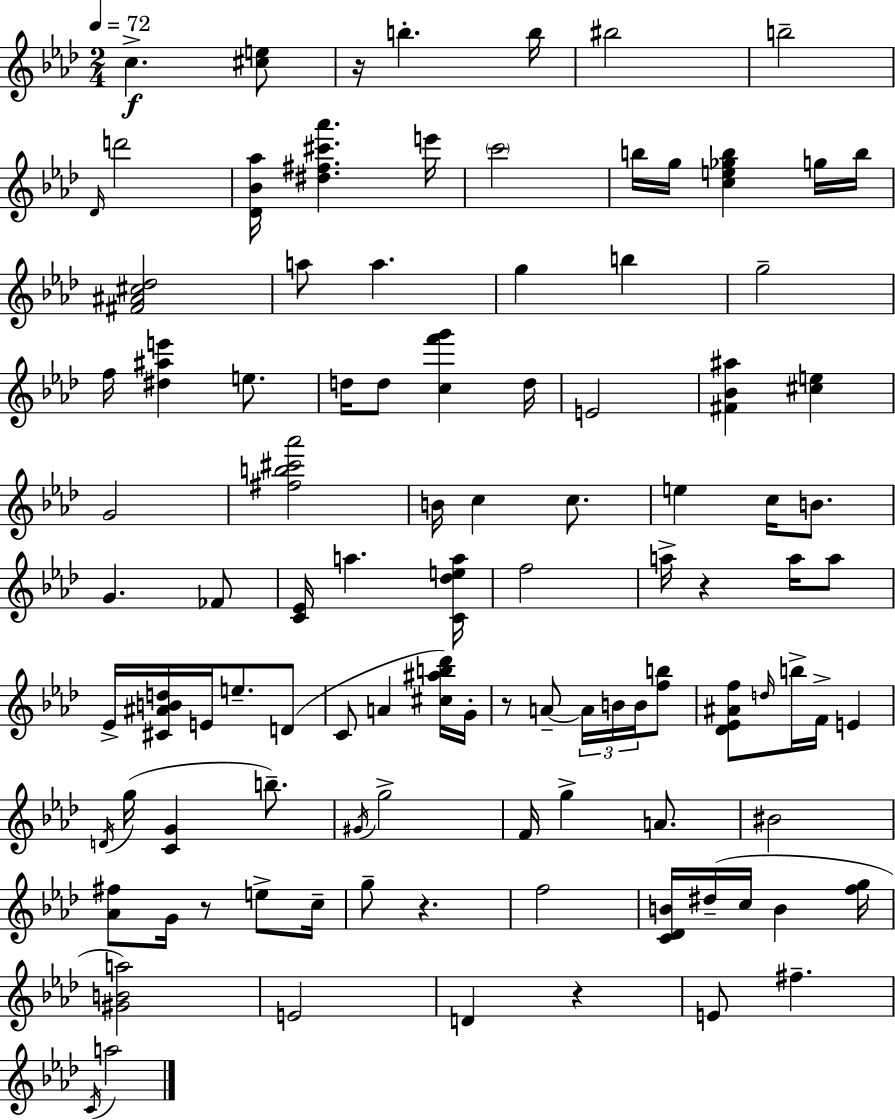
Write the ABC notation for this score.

X:1
T:
M:2/4
L:1/8
Q:1/4=72
K:Ab
!f!!accent!c3 [^c=e] | z/2 .=b3 =b/2 | ^b4 | !tenuto!=b4 |
{D/2} =d'4 | [DBa]/2 [^d^f^c'a']3 =e'/2 | c'4 | =b/2 g/2 [c=e_g=b]2 =g/2 =b/2 |
[^F^A^cd]4 | =a =a3 | g2 =b2 | !tenuto!g4 |
f/2 [^d^a=e']2 =e3/2 | =d/2 =d [cf'g']2 =d/2 | =E4 | [^FB^a]2 [^c=e]2 |
G4 | [^f=b^c'a']4 | =B/2 c2 c3/2 | =e2 c/2 =B3/2 |
G3 _F | [CE]/2 =a3 [Cd=e=a]/2 | f4 | !accent!=a/2 z2 =a/2 =a |
!accent!E/2 [^C^A=B=d]/2 =E/2 !tenuto!=e3/2 (=D | C =A2 [^c^a=bd']/2) .G/2 | z !tenuto!=A- (3=A/2 =B/2 =B/2 [f=b] | [DE^Af] {=d/2} !accent!=b/2 !accent!F/2 =E2 |
{/=D/2} (g/2 [CG]2 !tenuto!=b3/2) | {/^G/2} !accent!=g4 | F/2 !accent!g2 =A3/2 | ^B4 |
[A^f] G/2 z !accent!=e !tenuto!c/2 | !tenuto!g z3 | f4 | [CD=B]/2 (!tenuto!^d/2 c/2 =B2 [fg]/2 |
[^G=B=a]4) | =E4 | =D2 z2 | =E !tenuto!^f3 |
{/C/2} =a4 |]